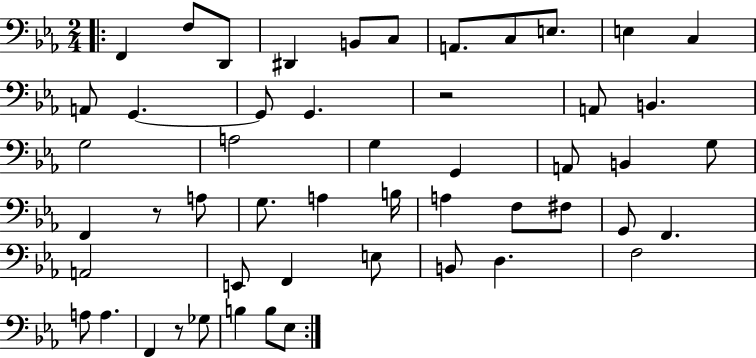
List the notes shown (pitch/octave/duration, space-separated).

F2/q F3/e D2/e D#2/q B2/e C3/e A2/e. C3/e E3/e. E3/q C3/q A2/e G2/q. G2/e G2/q. R/h A2/e B2/q. G3/h A3/h G3/q G2/q A2/e B2/q G3/e F2/q R/e A3/e G3/e. A3/q B3/s A3/q F3/e F#3/e G2/e F2/q. A2/h E2/e F2/q E3/e B2/e D3/q. F3/h A3/e A3/q. F2/q R/e Gb3/e B3/q B3/e Eb3/e